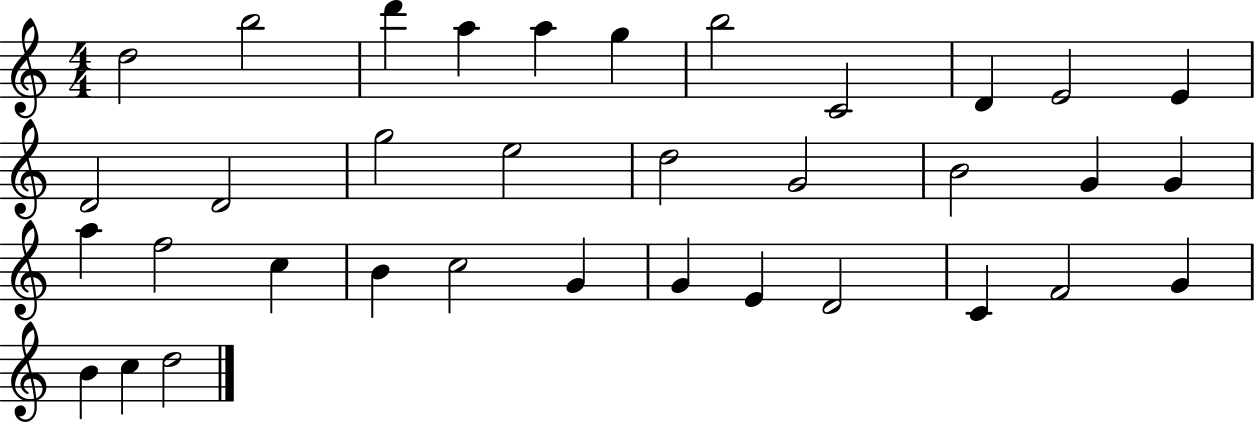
{
  \clef treble
  \numericTimeSignature
  \time 4/4
  \key c \major
  d''2 b''2 | d'''4 a''4 a''4 g''4 | b''2 c'2 | d'4 e'2 e'4 | \break d'2 d'2 | g''2 e''2 | d''2 g'2 | b'2 g'4 g'4 | \break a''4 f''2 c''4 | b'4 c''2 g'4 | g'4 e'4 d'2 | c'4 f'2 g'4 | \break b'4 c''4 d''2 | \bar "|."
}